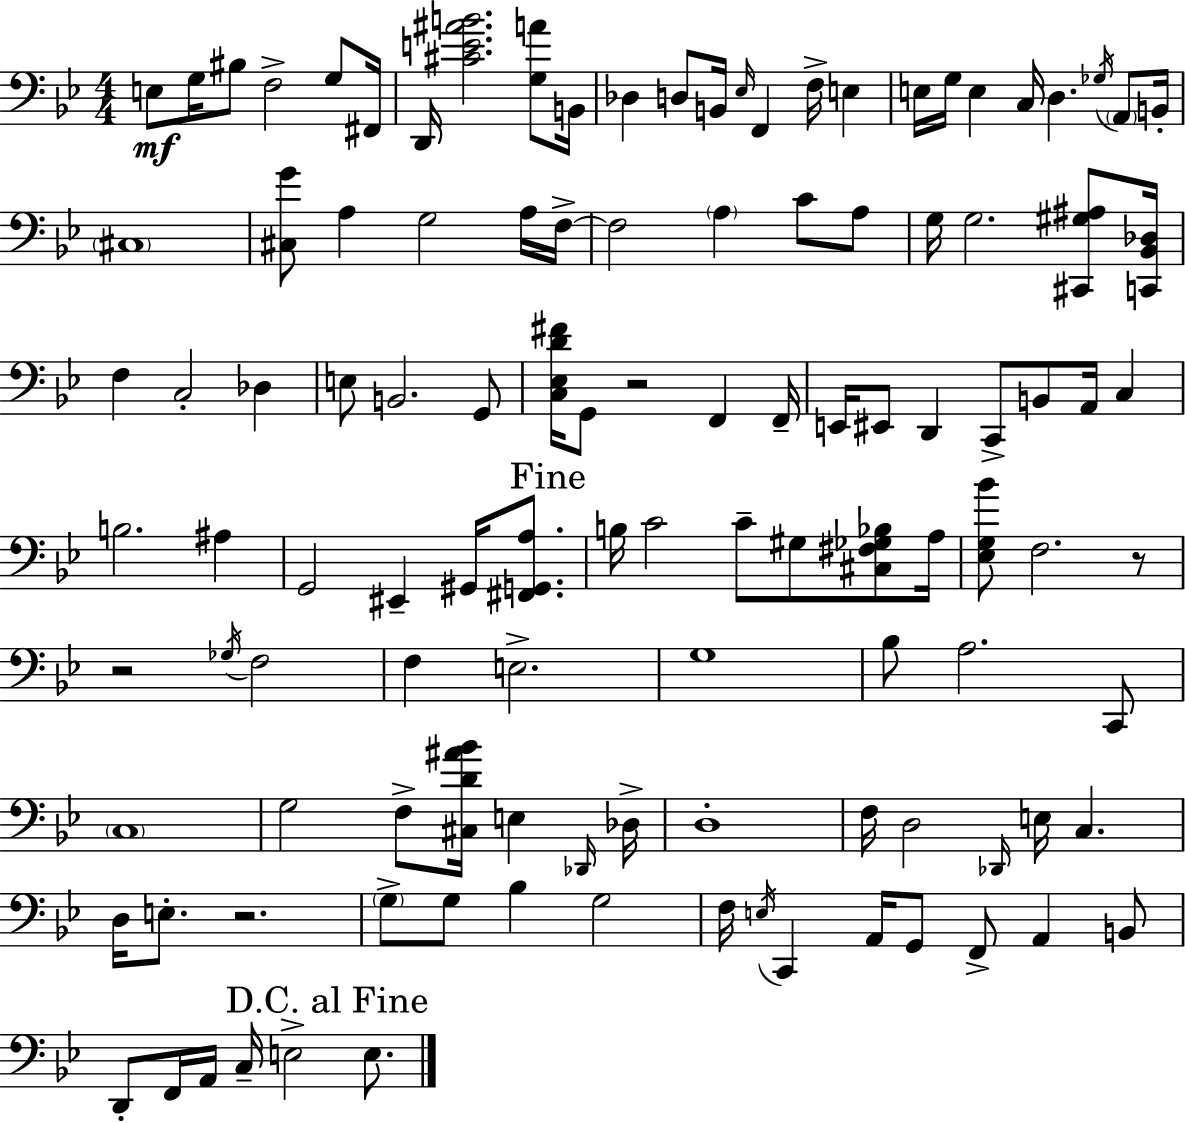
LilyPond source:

{
  \clef bass
  \numericTimeSignature
  \time 4/4
  \key g \minor
  e8\mf g16 bis8 f2-> g8 fis,16 | d,16 <cis' e' ais' b'>2. <g a'>8 b,16 | des4 d8 b,16 \grace { ees16 } f,4 f16-> e4 | e16 g16 e4 c16 d4. \acciaccatura { ges16 } \parenthesize a,8 b,16-. | \break \parenthesize cis1 | <cis g'>8 a4 g2 a16 f16->~ | f2 \parenthesize a4 c'8 a8 | g16 g2. <cis, gis ais>8 <c, bes, des>16 | \break f4 c2-. des4 | e8 b,2. g,8 | <c ees d' fis'>16 g,8 r2 f,4 f,16-- | e,16 eis,8 d,4 c,8-> b,8 a,16 c4 | \break b2. ais4 | g,2 eis,4-- gis,16 <fis, g, a>8. | \once \override Score.RehearsalMark.break-visibility = #begin-of-line-invisible \once \override Score.RehearsalMark.self-alignment-X = #RIGHT \mark "Fine" b16 c'2 c'8-- gis8 <cis fis ges bes>8 a16 | <ees g bes'>8 f2. r8 | \break r2 \acciaccatura { ges16 } f2 | f4 e2.-> | g1 | bes8 a2. c,8 | \break \parenthesize c1 | g2 f8-> <cis d' ais' bes'>16 e4 \grace { des,16 } des16-> | d1-. | f16 d2 \grace { des,16 } e16 c4. | \break d16 e8.-. r2. | \parenthesize g8-> g8 bes4 g2 | f16 \acciaccatura { e16 } c,4 a,16 g,8 f,8-> a,4 b,8 | d,8-. f,16 a,16 c16-- e2-> e8. | \break \once \override Score.RehearsalMark.break-visibility = #begin-of-line-invisible \once \override Score.RehearsalMark.self-alignment-X = #RIGHT \mark "D.C. al Fine" \bar "|."
}